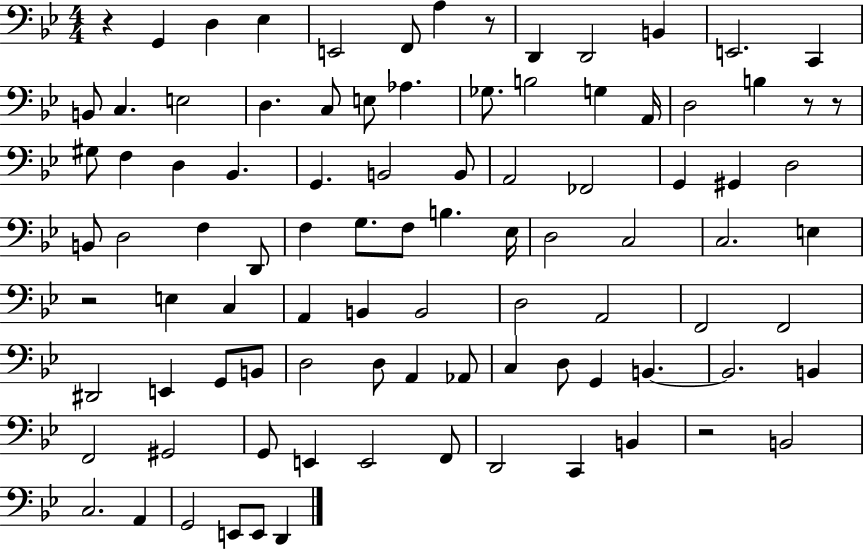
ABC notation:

X:1
T:
M:4/4
L:1/8
K:Bb clef=bass
z2 G,,2 D,2 E,2 | =E,,4 F,, A,2 z | D,,2 D,,4 =B,,2 | =E,,6 C,,2 |
=B,, C,3 =E,4 | D,3 C, =E, _A,3 | _G,3/2 =B,4 =G,2 A,,/2 | D,4 =B,2 z z |
^G, F,2 D,2 B,,3 | G,,3 =B,,4 =B,, | A,,4 _F,,4 | G,,2 ^G,,2 D,4 |
=B,, D,4 F,2 D,, | F,2 G,3/2 F, =B,3 E,/2 | D,4 C,4 | C,6 =E,2 |
z4 =E,2 C,2 | A,,2 =B,,2 =B,,4 | D,4 A,,4 | F,,4 F,,4 |
^D,,4 =E,,2 G,, =B,, | D,4 D, A,,2 _A,, | C,2 D, G,,2 =B,,3- | =B,,6 =B,,2 |
F,,4 ^G,,4 | G,, =E,,2 =E,,4 F,, | D,,4 C,,2 =B,,2 | z4 =B,,4 |
C,6 A,,2 | G,,4 =E,, =E,, D,,2 |]